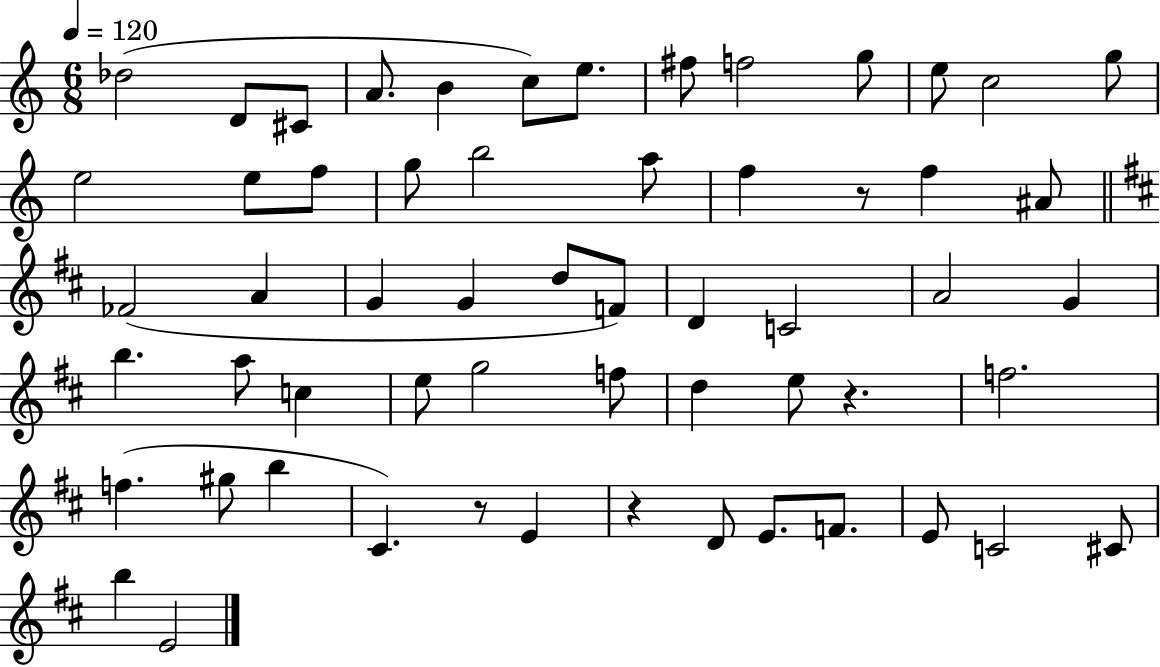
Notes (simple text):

Db5/h D4/e C#4/e A4/e. B4/q C5/e E5/e. F#5/e F5/h G5/e E5/e C5/h G5/e E5/h E5/e F5/e G5/e B5/h A5/e F5/q R/e F5/q A#4/e Fb4/h A4/q G4/q G4/q D5/e F4/e D4/q C4/h A4/h G4/q B5/q. A5/e C5/q E5/e G5/h F5/e D5/q E5/e R/q. F5/h. F5/q. G#5/e B5/q C#4/q. R/e E4/q R/q D4/e E4/e. F4/e. E4/e C4/h C#4/e B5/q E4/h